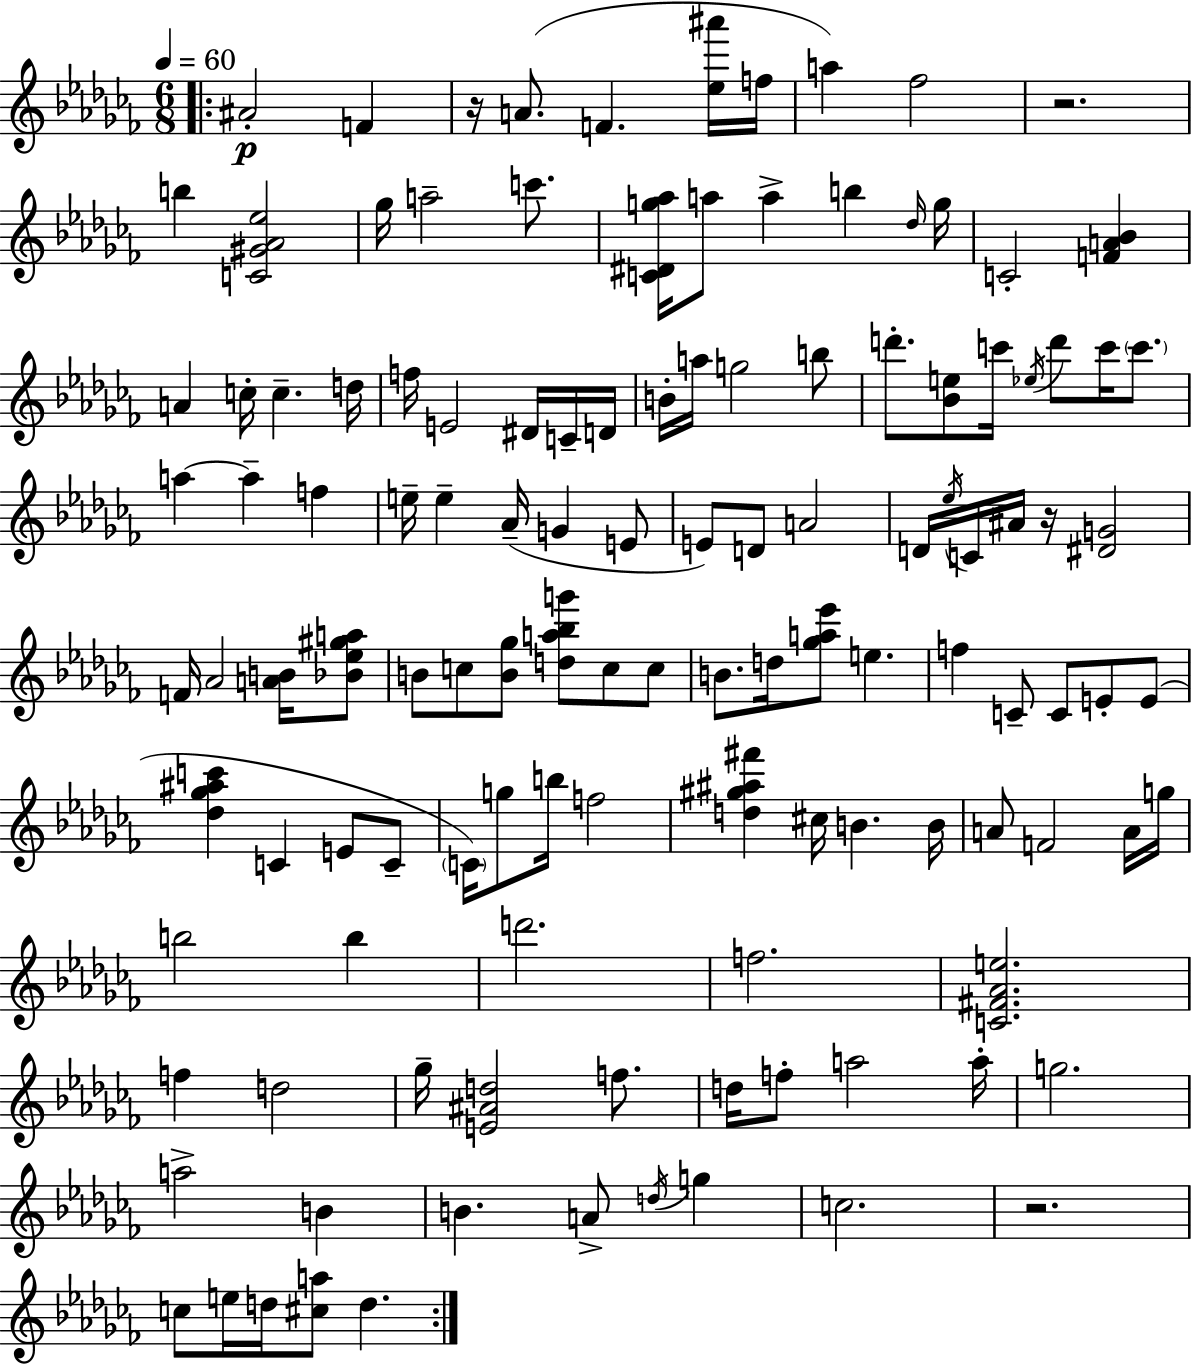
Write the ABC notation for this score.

X:1
T:
M:6/8
L:1/8
Q:1/4=60
K:Abm
|: !p!.^A4 =F2 | z/2 (=A3/2 =F3 [e^a']/2 =f/2 | =a2) f4 | z6 |
=b2 [=C^GAe]4 | g/2 !tenuto!=a4 =c'3/2 | [=C^D=ga]/2 =a !accent!=a2 =b2 {_d/2} =g/2 | .=C4 [=F=AB]2 |
=A2 .=c/2 !tenuto!=c3 =d/2 | =f/2 =E4 ^D/2 !tenuto!=C/2 =D/2 | .=B/2 =a/2 =g4 =b | .=d'3/2 [B=e] =c'/2 {/_e/2} =d' =c'/2 =c'3/2 |
=a2- !tenuto!=a2 =f2 | !tenuto!=e/2 !tenuto!=e2 (!tenuto!A/2 =G2 =E | =E) =D =A4 | =D/2 {/e/2} =C/2 ^A/2 z/2 [^D=G]4 |
=F/2 A4 [=A=B]/2 [_Be^g=a] | =B =c [=Bg] [=d=a_b=g'] =c =c | =B3/2 =d/2 [g=ae'] =e3 | =f2 !tenuto!=C =C .=E (=E |
[dg^a=c']2 =C2 =E !tenuto!=C | =C/2) =g =b/2 =f4 | [=d^g^a^f']2 ^c/2 =B3 =B/2 | =A =F4 =A/2 =g/2 |
=b4 =b2 | =d'6 | =f6 | [=C^FA=e]6 |
=f2 =d4 | !tenuto!g/2 [=E^A=d]4 =f3/2 | =d/2 .=f =a4 .=a/2 | =g6 |
!accent!=a4 =B2 | =B3 !accent!=A {/=d/2} =g2 | =c6 | z6 |
=c =e/2 =d/2 [^c=a] =d3 :|